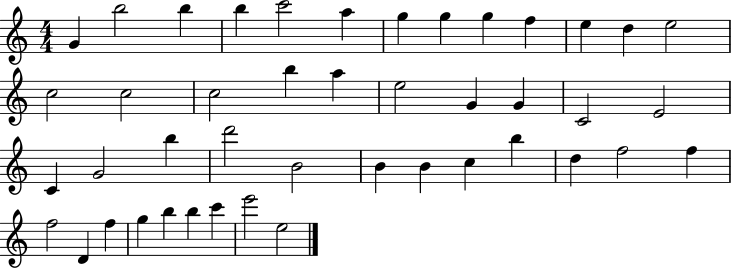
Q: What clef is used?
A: treble